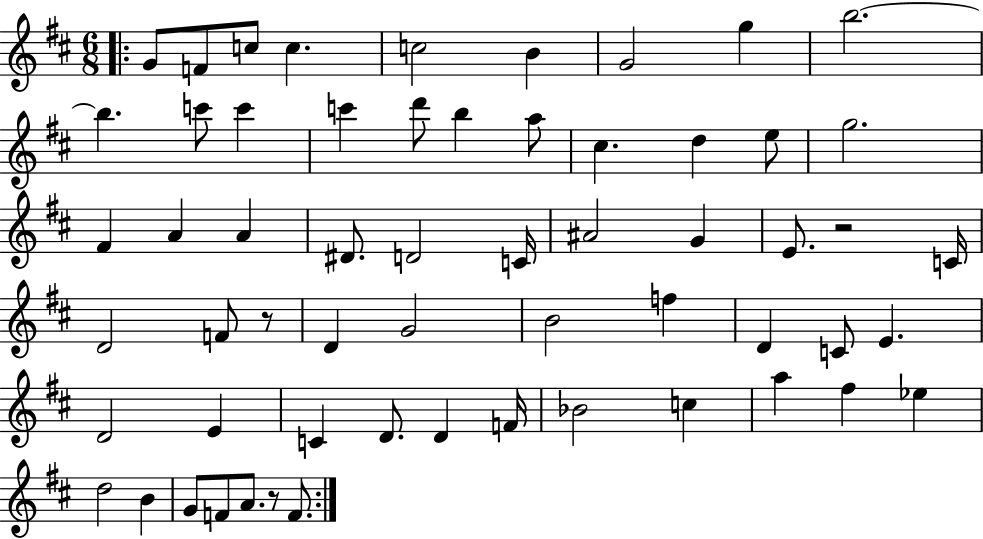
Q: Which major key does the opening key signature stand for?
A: D major